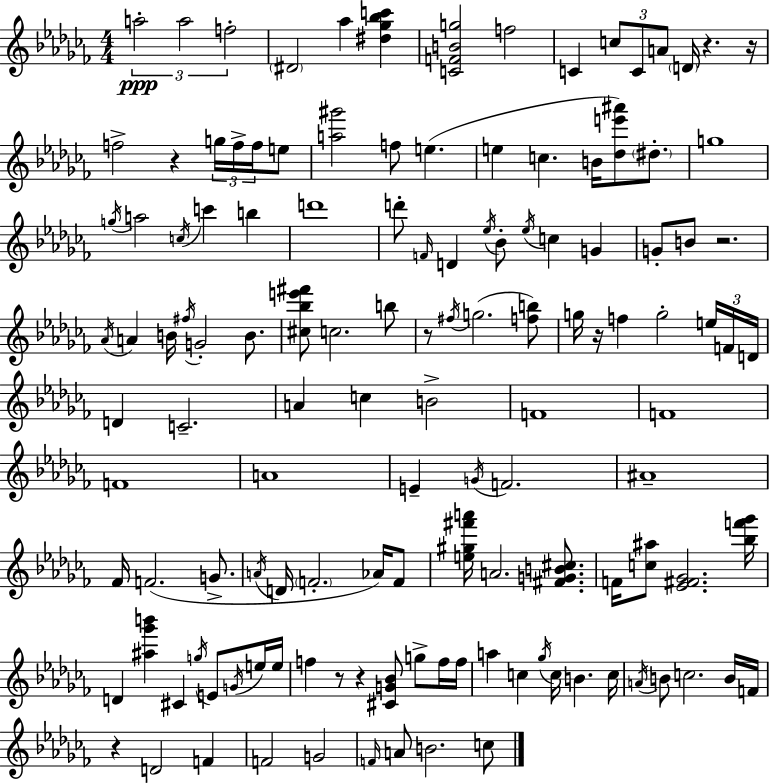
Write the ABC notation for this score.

X:1
T:
M:4/4
L:1/8
K:Abm
(3!ppp!.=a4 =a4 .=f4 | ^D4 a2 [^dgb=c']2 | [=C=F=B=g]4 =f4 | =C2 (3=c =C =A =D/2 z3 z/2 |
!accent!=f4 z2 (3=g/2 !accent!=f/2 =f/2 =e | [=a^g']4 =f (=e3 | =e2 =c3 =B/2 [d=e'^a']) .^d3/2 | =g8 |
{/=g/2} =a4 {/=c/2} =c'2 =b2 | =d'8 | .=d' {=F/2} =D2 {/e/2} .B {/e/2} =c2 =G2 | .=G =B z6 |
{/A/2} =A2 =B/2 {/^f/2} .=G4 =B3/2 | [^cb=e'^f'] =c6 =b | z {/^f/2} (=g6 [=f=b]) | =g/2 z/2 =f2 .=g4 (3=e/2 =F/2 =D/2 |
=D2 !tenuto!=C6 | =A2 =c2 !accent!=B4 | =F8 | =F8 |
=F8 | =A8 | !tenuto!=E2 {/=G/2} =F6 | !tenuto!^A8 |
F/2 (=F6 !accent!=G3/2 | {/=A/2} =D/2 .=F6 _A/2) =F | [=e^g^f'=a']/2 =A6 [^F=G=B^c]3/2 | =F/2 [=c^a] [E^FG]6 [b=f'g']/2 |
=D2 [^ag'=b']2 ^C2 {/=g/2} =E {/=G/2} =e/2 =e/2 | =f2 z z2 [^C=GB] !accent!=g =f/2 =f/2 | =a2 =c2 {/g/2} =c/2 =B3 =c/2 | {/=A/2} =B =c6 =B/2 =F/2 |
z2 =D4 =F2 | =F4 =G4 | {=F/2} =A =B6 =c |]